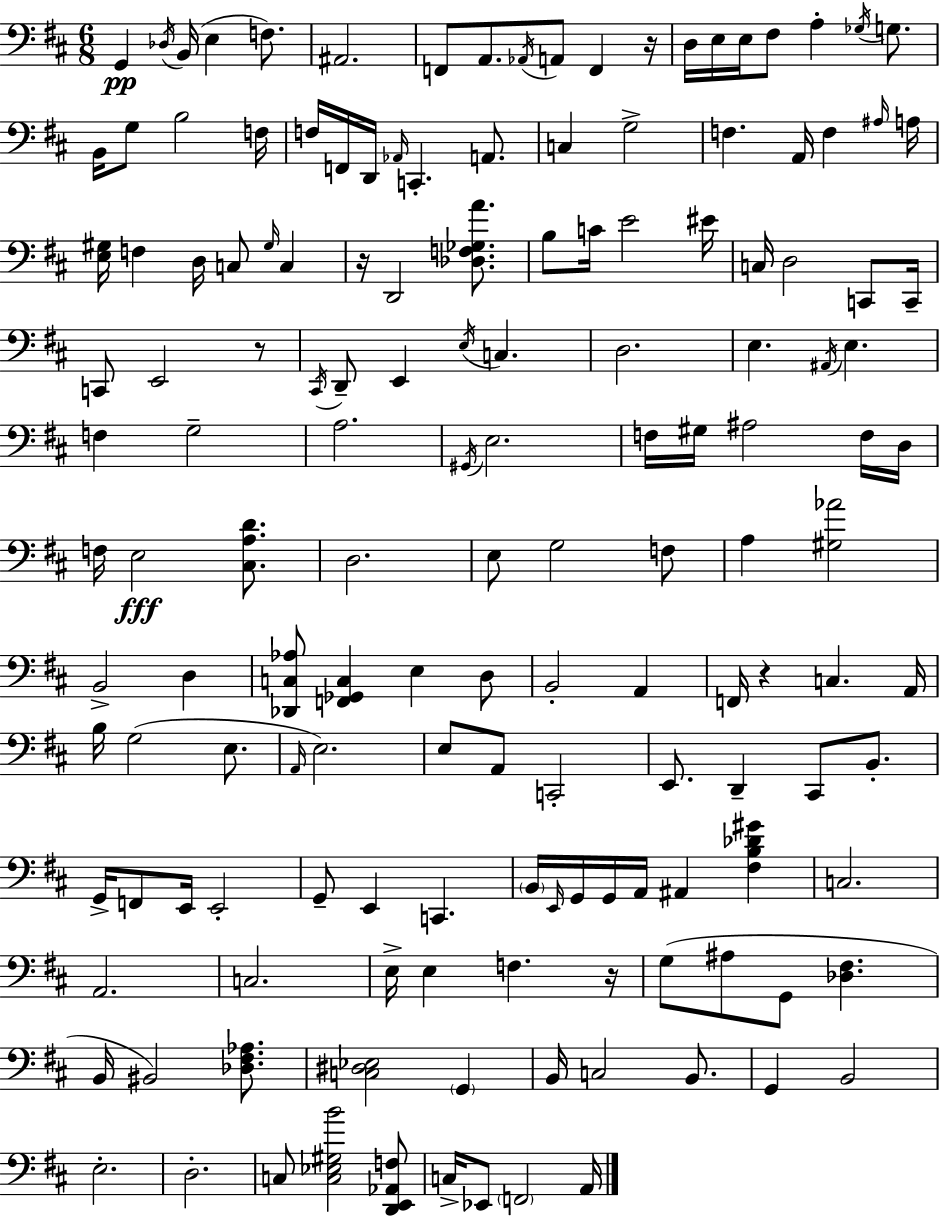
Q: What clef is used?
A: bass